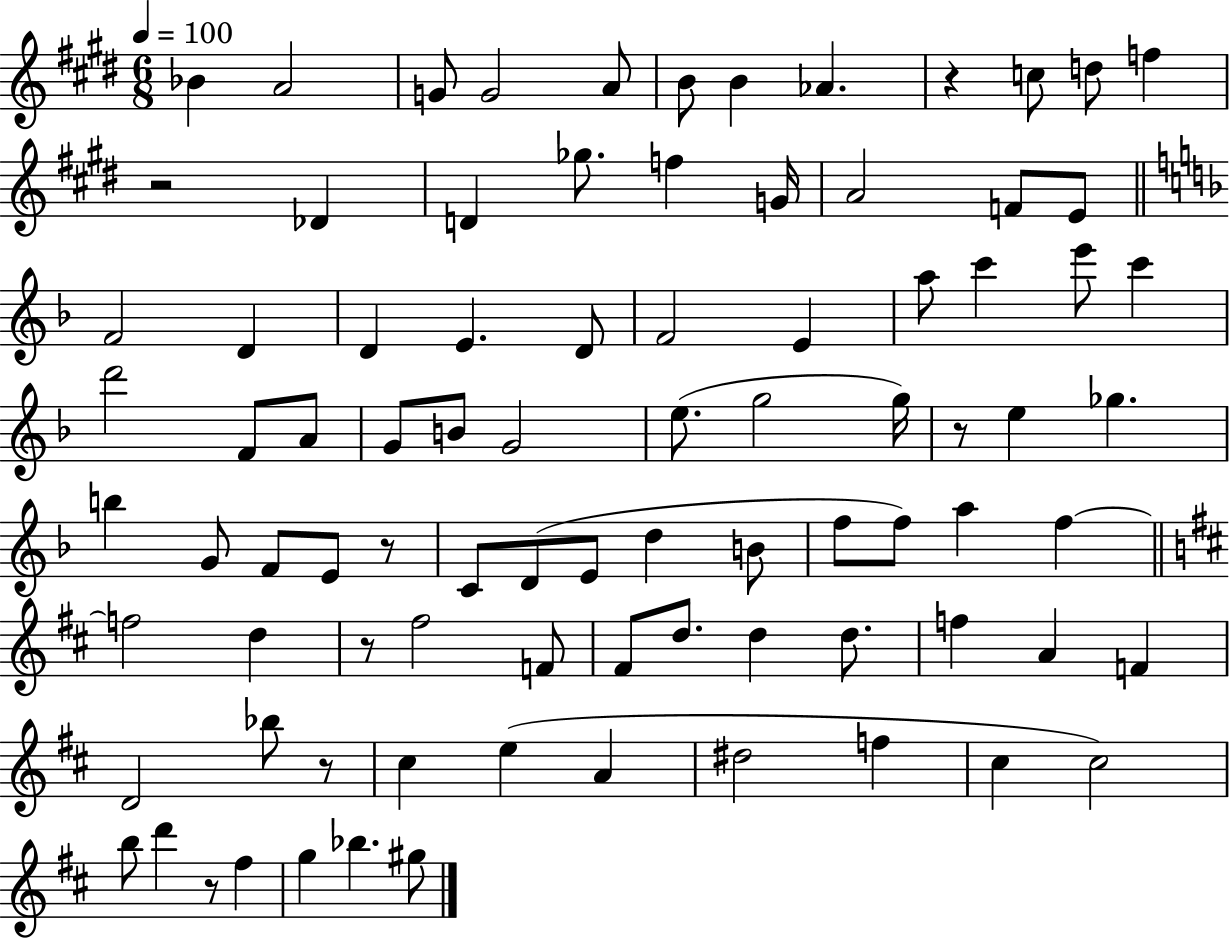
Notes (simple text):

Bb4/q A4/h G4/e G4/h A4/e B4/e B4/q Ab4/q. R/q C5/e D5/e F5/q R/h Db4/q D4/q Gb5/e. F5/q G4/s A4/h F4/e E4/e F4/h D4/q D4/q E4/q. D4/e F4/h E4/q A5/e C6/q E6/e C6/q D6/h F4/e A4/e G4/e B4/e G4/h E5/e. G5/h G5/s R/e E5/q Gb5/q. B5/q G4/e F4/e E4/e R/e C4/e D4/e E4/e D5/q B4/e F5/e F5/e A5/q F5/q F5/h D5/q R/e F#5/h F4/e F#4/e D5/e. D5/q D5/e. F5/q A4/q F4/q D4/h Bb5/e R/e C#5/q E5/q A4/q D#5/h F5/q C#5/q C#5/h B5/e D6/q R/e F#5/q G5/q Bb5/q. G#5/e